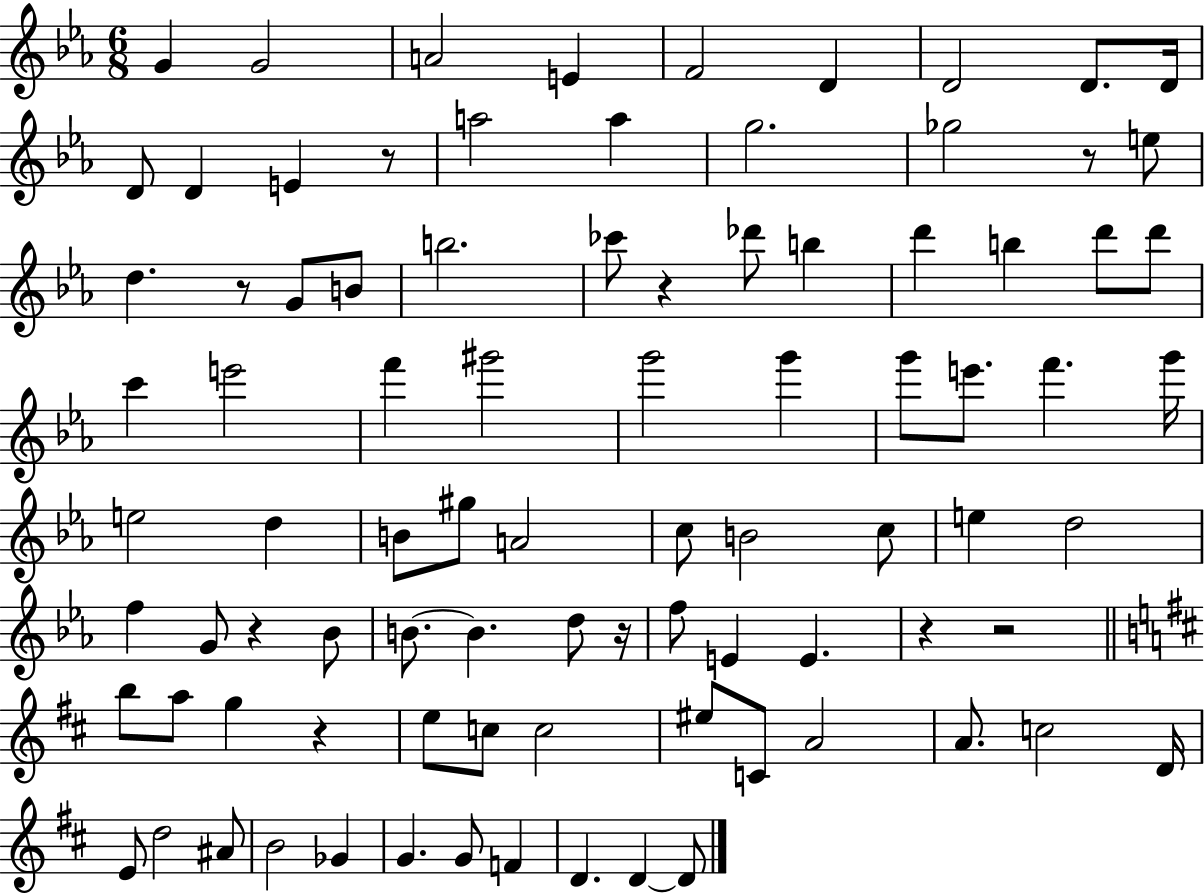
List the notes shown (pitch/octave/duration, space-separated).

G4/q G4/h A4/h E4/q F4/h D4/q D4/h D4/e. D4/s D4/e D4/q E4/q R/e A5/h A5/q G5/h. Gb5/h R/e E5/e D5/q. R/e G4/e B4/e B5/h. Cb6/e R/q Db6/e B5/q D6/q B5/q D6/e D6/e C6/q E6/h F6/q G#6/h G6/h G6/q G6/e E6/e. F6/q. G6/s E5/h D5/q B4/e G#5/e A4/h C5/e B4/h C5/e E5/q D5/h F5/q G4/e R/q Bb4/e B4/e. B4/q. D5/e R/s F5/e E4/q E4/q. R/q R/h B5/e A5/e G5/q R/q E5/e C5/e C5/h E#5/e C4/e A4/h A4/e. C5/h D4/s E4/e D5/h A#4/e B4/h Gb4/q G4/q. G4/e F4/q D4/q. D4/q D4/e